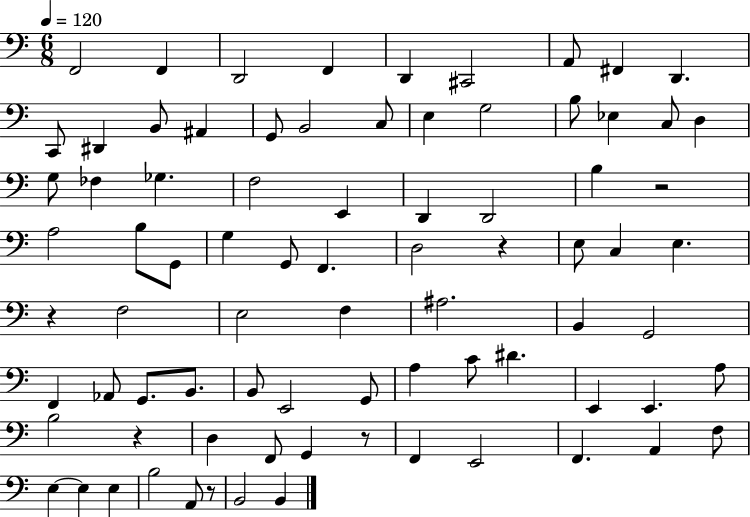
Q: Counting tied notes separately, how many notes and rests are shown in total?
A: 81